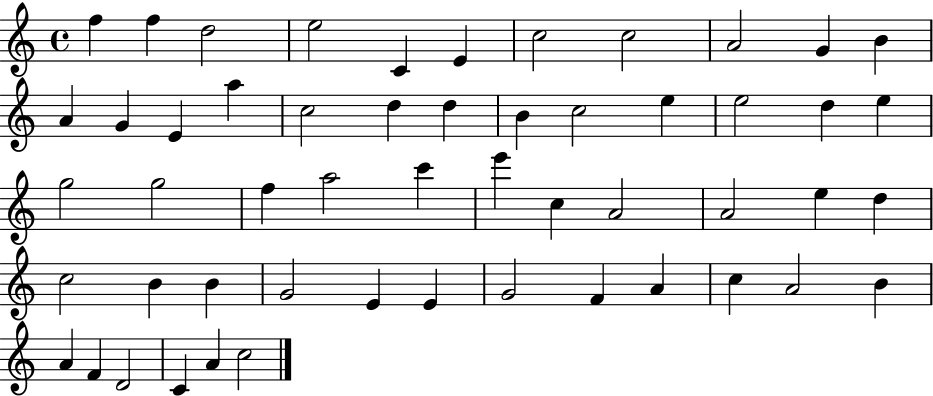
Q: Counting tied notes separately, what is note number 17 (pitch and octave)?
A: D5